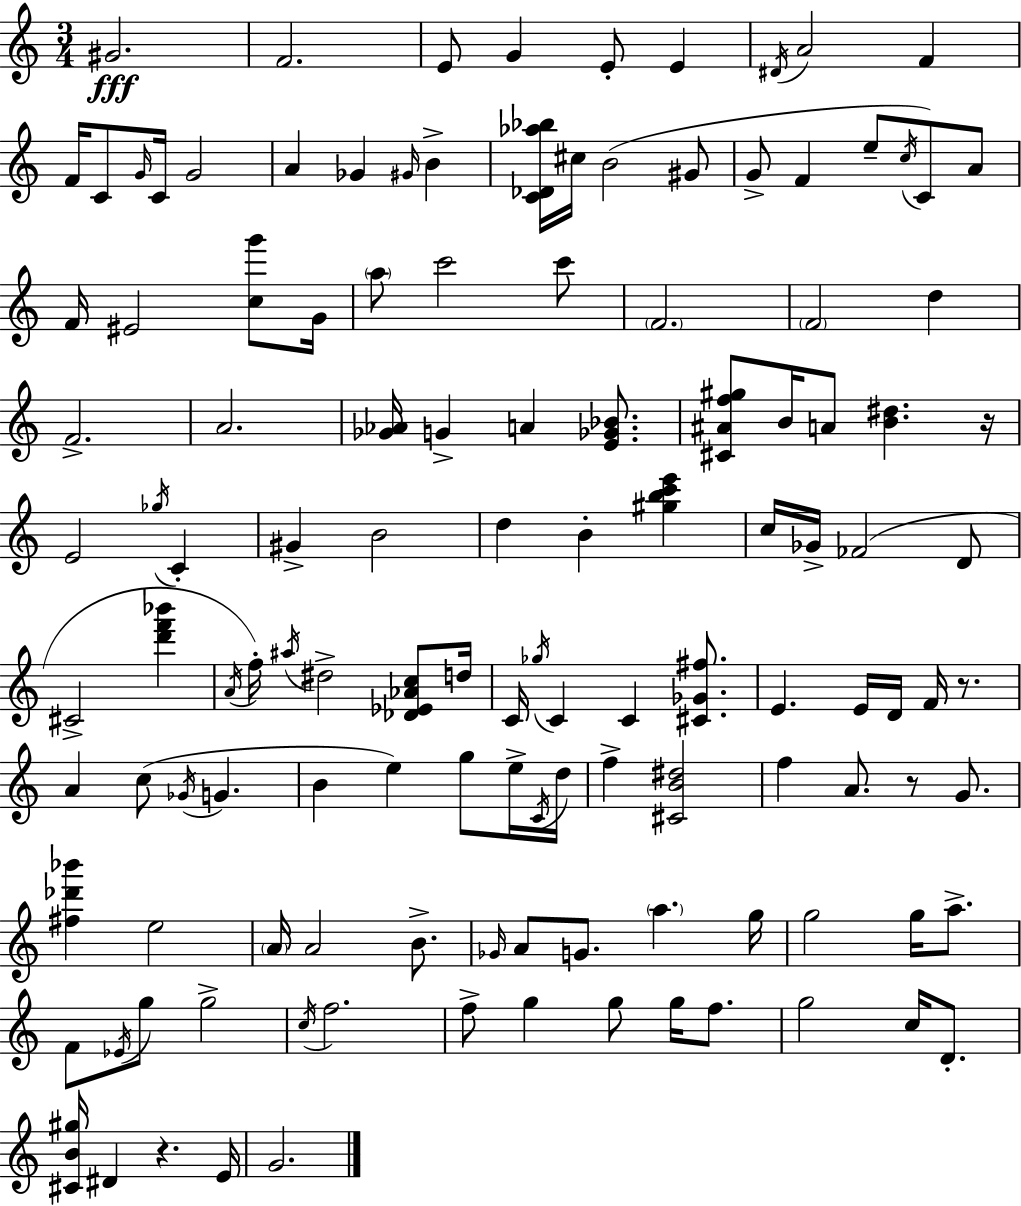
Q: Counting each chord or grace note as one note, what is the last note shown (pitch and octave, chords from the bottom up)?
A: G4